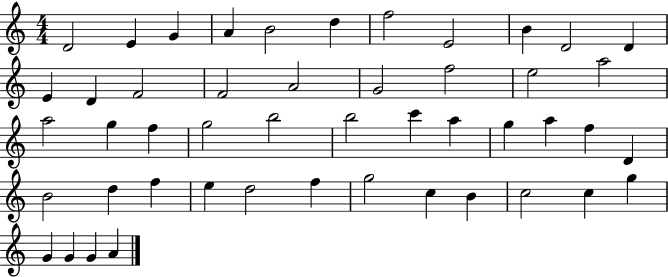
X:1
T:
M:4/4
L:1/8
K:C
D4 E2 G2 | A2 B4 d2 | f4 E4 | B2 D4 D2 |
E2 D2 F4 | F4 A4 | G4 f4 | e4 a4 |
a4 g2 f2 | g4 b4 | b4 c'2 a2 | g2 a2 f2 D2 |
B4 d2 f2 | e2 d4 f2 | g4 c2 B2 | c4 c2 g2 |
G2 G2 G2 A2 |]